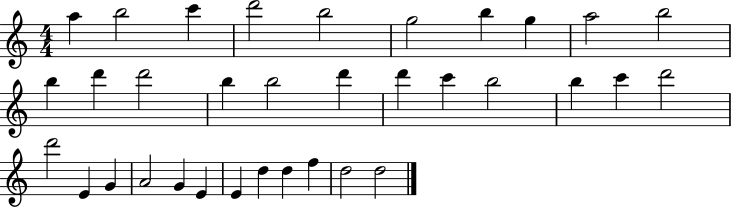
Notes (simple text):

A5/q B5/h C6/q D6/h B5/h G5/h B5/q G5/q A5/h B5/h B5/q D6/q D6/h B5/q B5/h D6/q D6/q C6/q B5/h B5/q C6/q D6/h D6/h E4/q G4/q A4/h G4/q E4/q E4/q D5/q D5/q F5/q D5/h D5/h